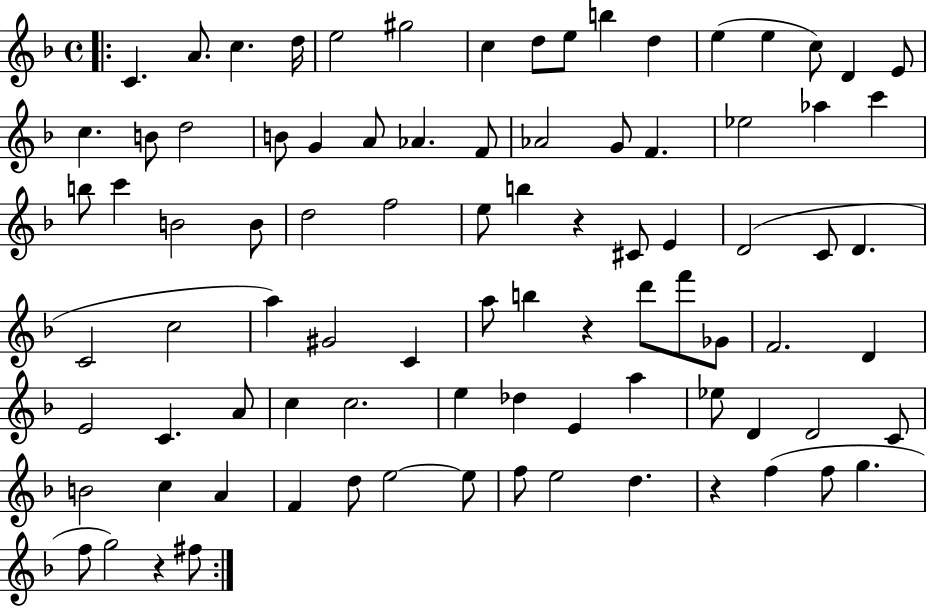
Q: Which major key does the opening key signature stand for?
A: F major